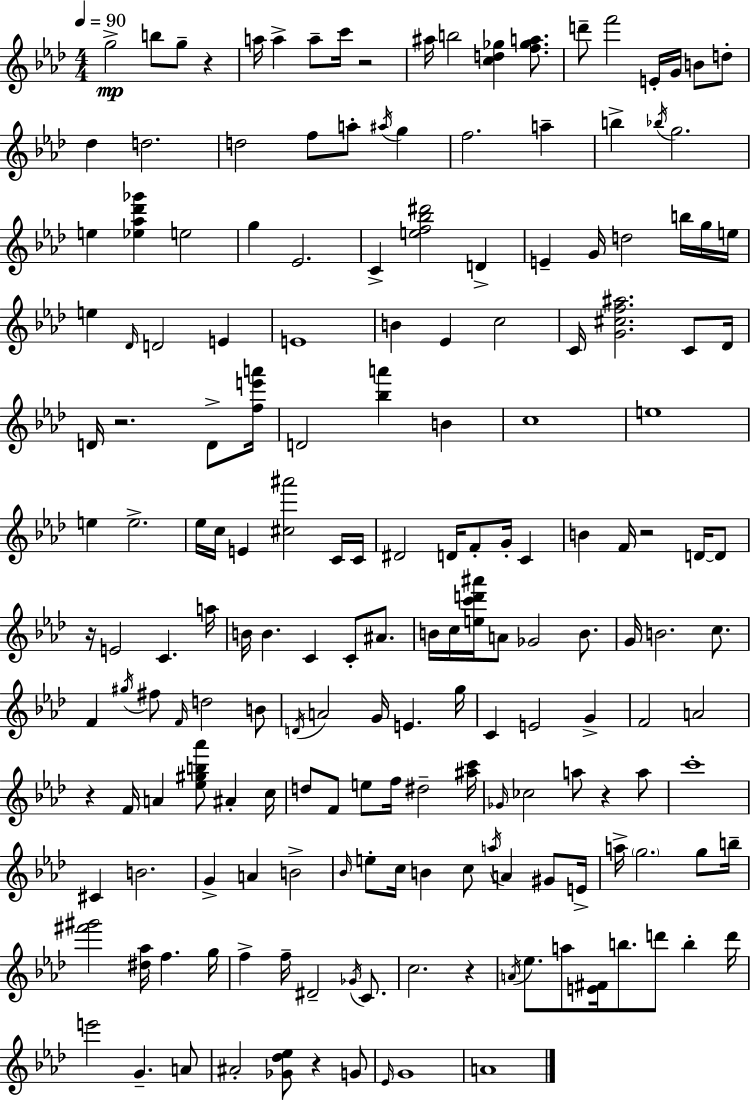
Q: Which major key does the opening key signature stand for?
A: Ab major